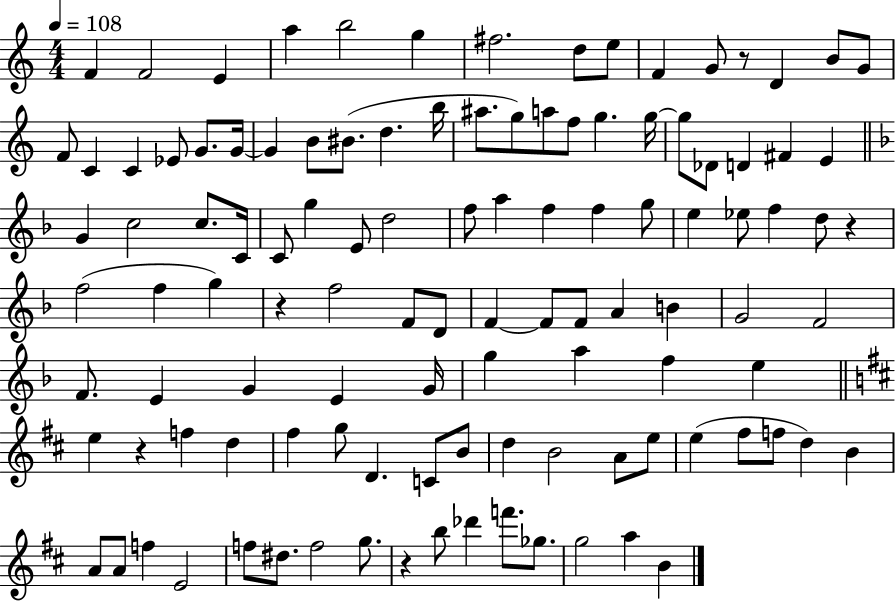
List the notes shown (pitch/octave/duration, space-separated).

F4/q F4/h E4/q A5/q B5/h G5/q F#5/h. D5/e E5/e F4/q G4/e R/e D4/q B4/e G4/e F4/e C4/q C4/q Eb4/e G4/e. G4/s G4/q B4/e B#4/e. D5/q. B5/s A#5/e. G5/e A5/e F5/e G5/q. G5/s G5/e Db4/e D4/q F#4/q E4/q G4/q C5/h C5/e. C4/s C4/e G5/q E4/e D5/h F5/e A5/q F5/q F5/q G5/e E5/q Eb5/e F5/q D5/e R/q F5/h F5/q G5/q R/q F5/h F4/e D4/e F4/q F4/e F4/e A4/q B4/q G4/h F4/h F4/e. E4/q G4/q E4/q G4/s G5/q A5/q F5/q E5/q E5/q R/q F5/q D5/q F#5/q G5/e D4/q. C4/e B4/e D5/q B4/h A4/e E5/e E5/q F#5/e F5/e D5/q B4/q A4/e A4/e F5/q E4/h F5/e D#5/e. F5/h G5/e. R/q B5/e Db6/q F6/e. Gb5/e. G5/h A5/q B4/q